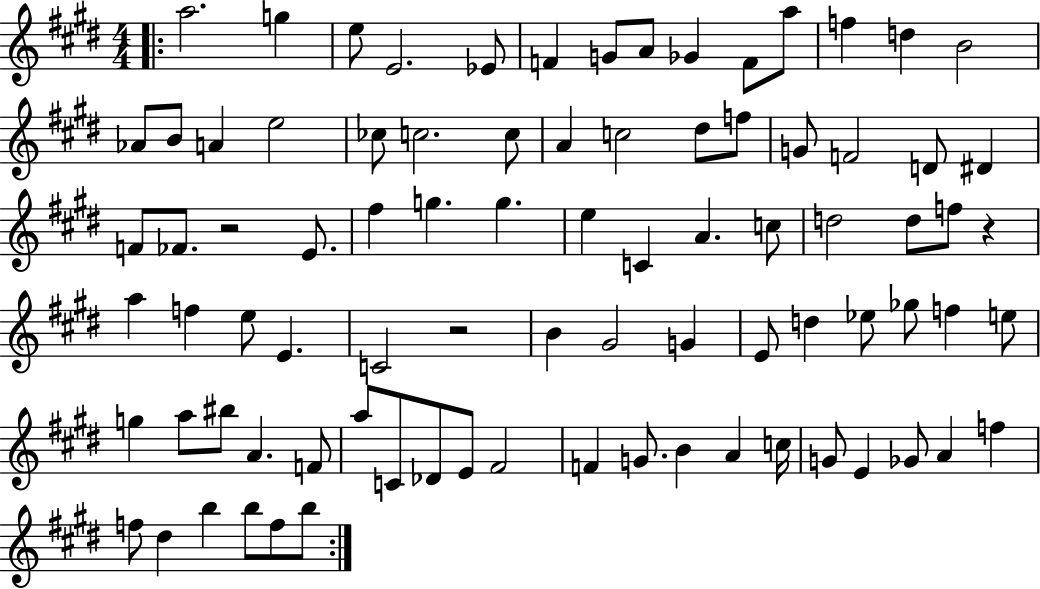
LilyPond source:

{
  \clef treble
  \numericTimeSignature
  \time 4/4
  \key e \major
  \repeat volta 2 { \bar ".|:" a''2. g''4 | e''8 e'2. ees'8 | f'4 g'8 a'8 ges'4 f'8 a''8 | f''4 d''4 b'2 | \break aes'8 b'8 a'4 e''2 | ces''8 c''2. c''8 | a'4 c''2 dis''8 f''8 | g'8 f'2 d'8 dis'4 | \break f'8 fes'8. r2 e'8. | fis''4 g''4. g''4. | e''4 c'4 a'4. c''8 | d''2 d''8 f''8 r4 | \break a''4 f''4 e''8 e'4. | c'2 r2 | b'4 gis'2 g'4 | e'8 d''4 ees''8 ges''8 f''4 e''8 | \break g''4 a''8 bis''8 a'4. f'8 | a''8 c'8 des'8 e'8 fis'2 | f'4 g'8. b'4 a'4 c''16 | g'8 e'4 ges'8 a'4 f''4 | \break f''8 dis''4 b''4 b''8 f''8 b''8 | }
}